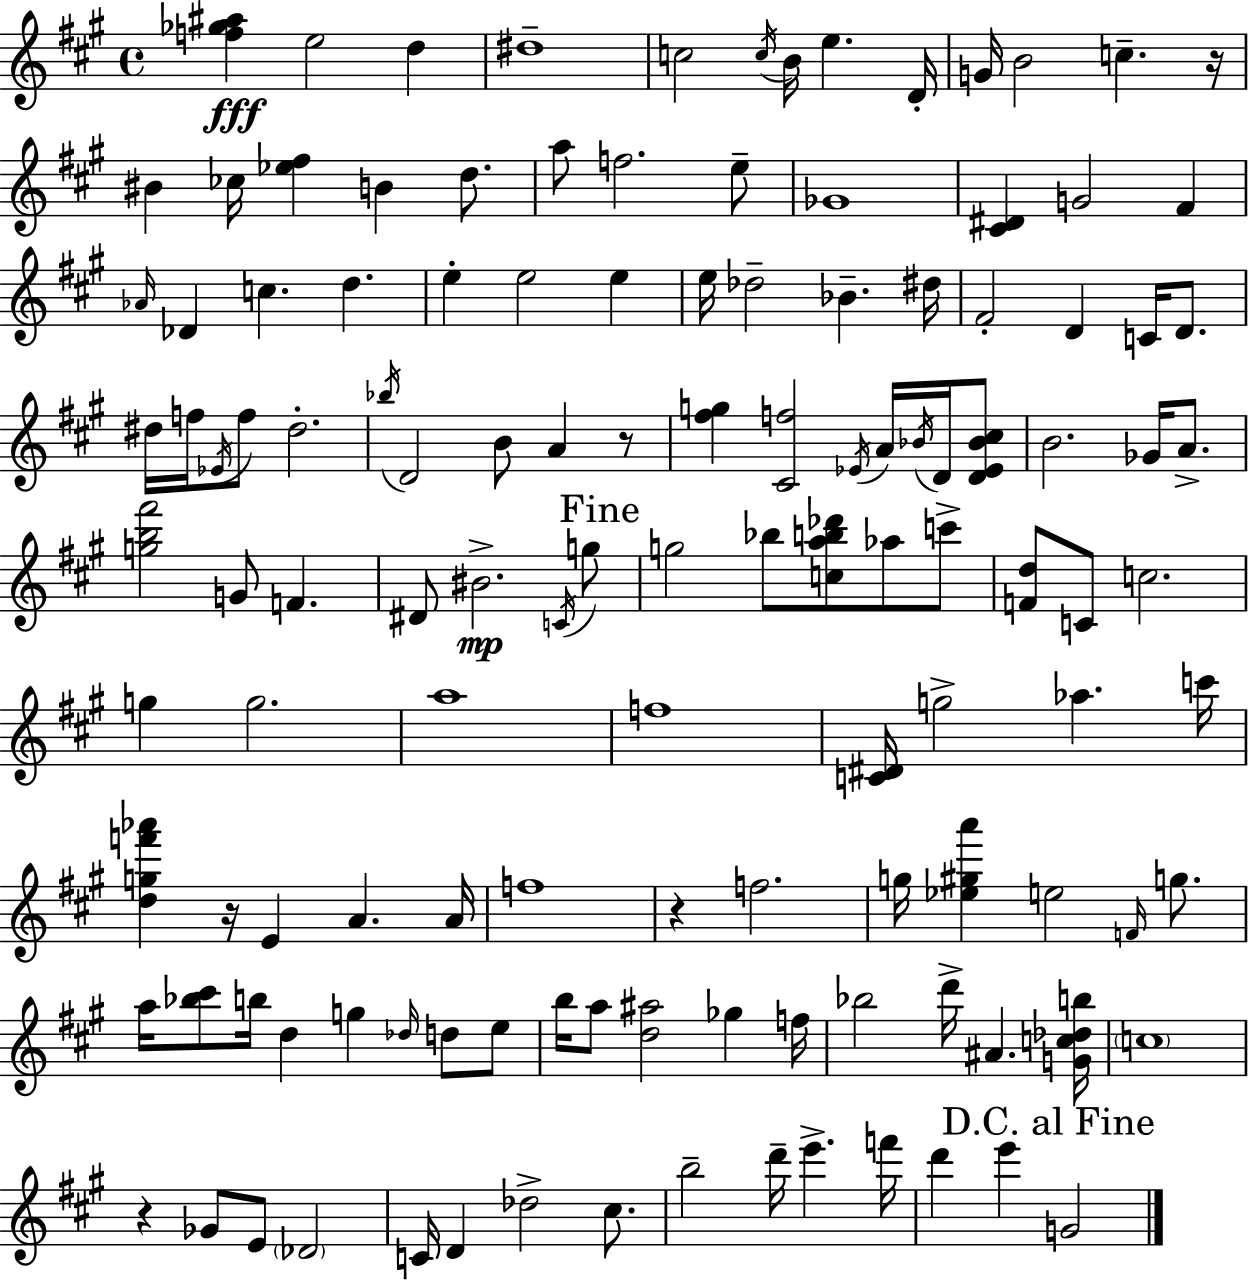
[F5,Gb5,A#5]/q E5/h D5/q D#5/w C5/h {C5/s} B4/s E5/q. D4/s G4/s B4/h C5/q. R/s B#4/q Cb5/s [Eb5,F#5]/q B4/q D5/e. A5/e F5/h. E5/e Gb4/w [C#4,D#4]/q G4/h F#4/q {Ab4/s} Db4/q C5/q. D5/q. E5/q E5/h E5/q E5/s Db5/h Bb4/q. D#5/s F#4/h D4/q C4/s D4/e. D#5/s F5/s {Eb4/s} F5/e D#5/h. {Bb5/s} D4/h B4/e A4/q R/e [F#5,G5]/q [C#4,F5]/h {Eb4/s} A4/s {Bb4/s} D4/s [D4,Eb4,Bb4,C#5]/e B4/h. Gb4/s A4/e. [G5,B5,F#6]/h G4/e F4/q. D#4/e B#4/h. {C4/s} G5/e G5/h Bb5/e [C5,A5,B5,Db6]/e Ab5/e C6/e [F4,D5]/e C4/e C5/h. G5/q G5/h. A5/w F5/w [C4,D#4]/s G5/h Ab5/q. C6/s [D5,G5,F6,Ab6]/q R/s E4/q A4/q. A4/s F5/w R/q F5/h. G5/s [Eb5,G#5,A6]/q E5/h {F4/s} G5/e. A5/s [Bb5,C#6]/e B5/s D5/q G5/q {Db5/s} D5/e E5/e B5/s A5/e [D5,A#5]/h Gb5/q F5/s Bb5/h D6/s A#4/q. [G4,C5,Db5,B5]/s C5/w R/q Gb4/e E4/e Db4/h C4/s D4/q Db5/h C#5/e. B5/h D6/s E6/q. F6/s D6/q E6/q G4/h